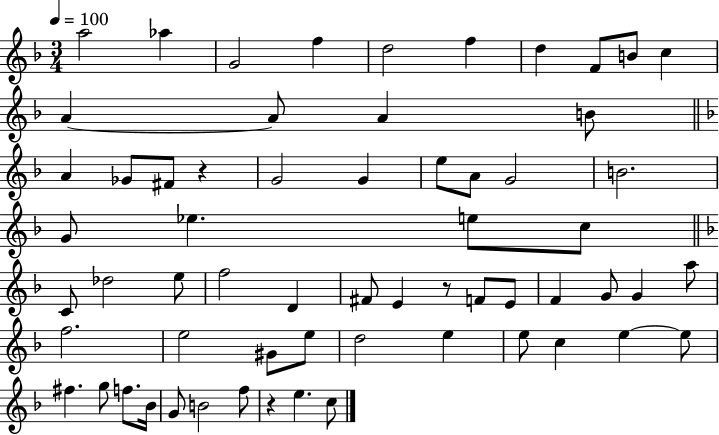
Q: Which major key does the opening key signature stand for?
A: F major